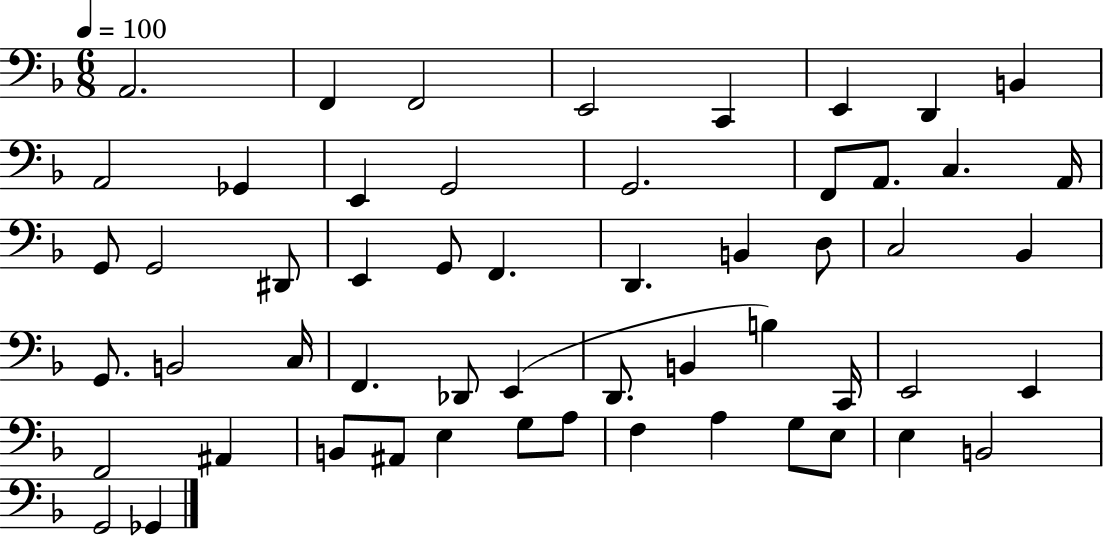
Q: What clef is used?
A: bass